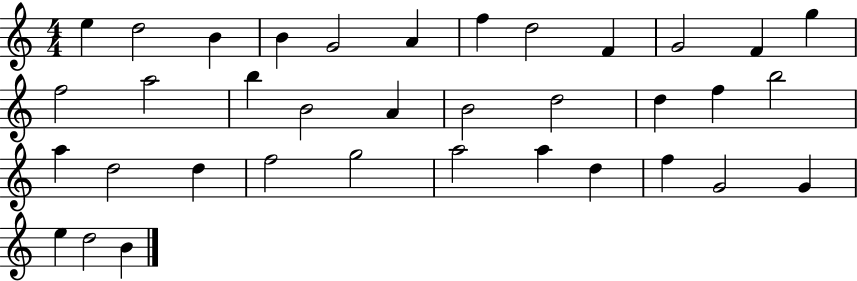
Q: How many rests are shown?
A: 0